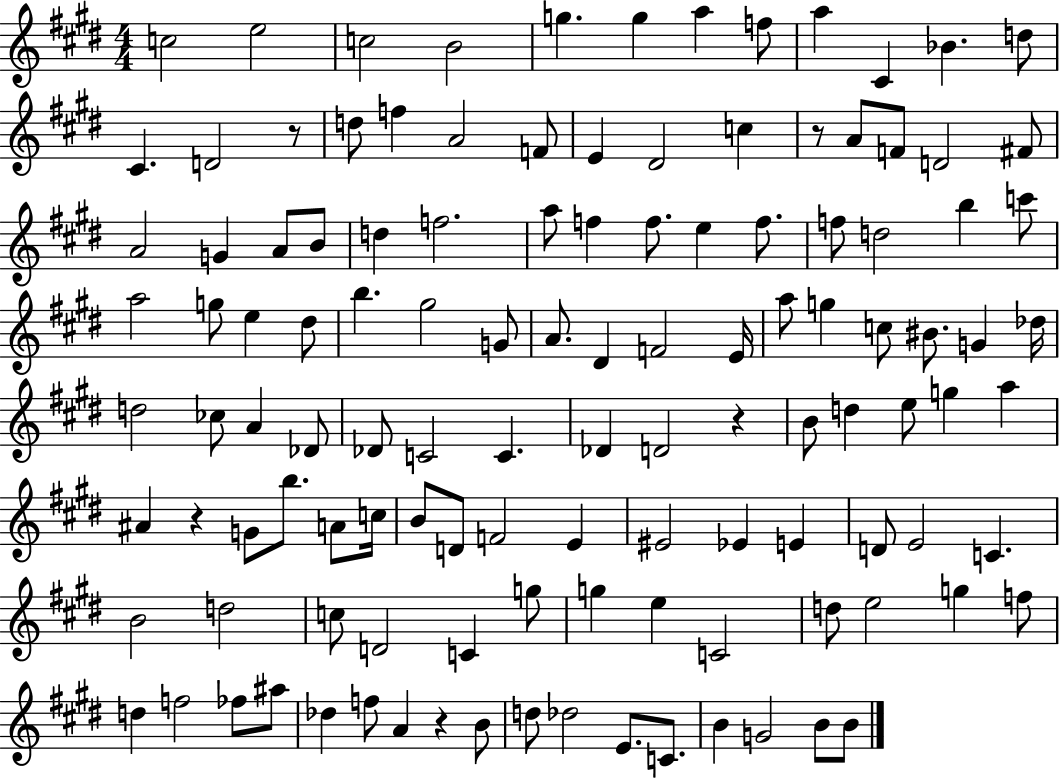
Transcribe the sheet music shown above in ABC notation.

X:1
T:
M:4/4
L:1/8
K:E
=c4 e4 | =c4 B4 | =g3 =g2 a2 =f | a2 C2 _B3 =d |
C3 =D4 z | =d =f2 A4 =F | E2 D4 =c2 | z A =F =D4 ^F |
A4 =G2 A B | =d2 =f6 | a =f2 =f3/2 e2 =f3/2 | =f =d4 b2 =c' |
a4 =g e2 d | b3 g4 =G | A3/2 D2 =F4 E/2 | a =g2 =c ^B3/2 =G2 _d/2 |
=d4 _c A2 _D | _D =C4 =C3 | _D2 =D4 z2 | B =d2 e =g2 a2 |
^A2 z2 =G b3/2 =A =c/2 | B =D =F4 E2 | ^E4 _E2 =E2 | =D E4 =C3 |
B4 =d4 | =c =D4 =C2 =g | =g2 e2 =C4 | =d e4 =g2 =f |
=d2 =f4 _f ^a | _d2 =f A2 z2 B | =d _d4 E3/2 =C3/2 | B2 =G4 B B |]